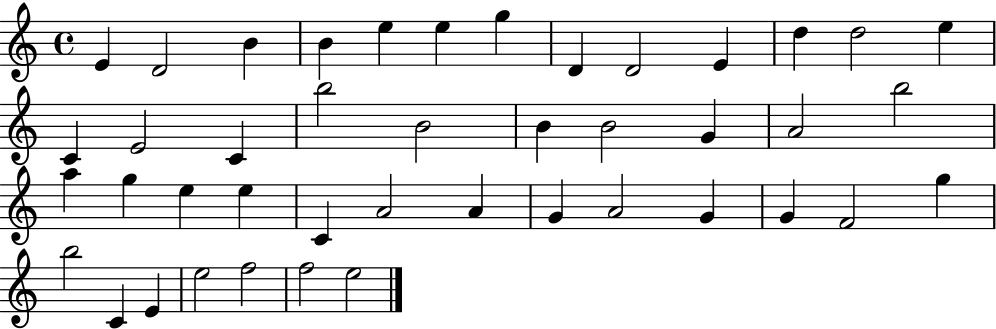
E4/q D4/h B4/q B4/q E5/q E5/q G5/q D4/q D4/h E4/q D5/q D5/h E5/q C4/q E4/h C4/q B5/h B4/h B4/q B4/h G4/q A4/h B5/h A5/q G5/q E5/q E5/q C4/q A4/h A4/q G4/q A4/h G4/q G4/q F4/h G5/q B5/h C4/q E4/q E5/h F5/h F5/h E5/h